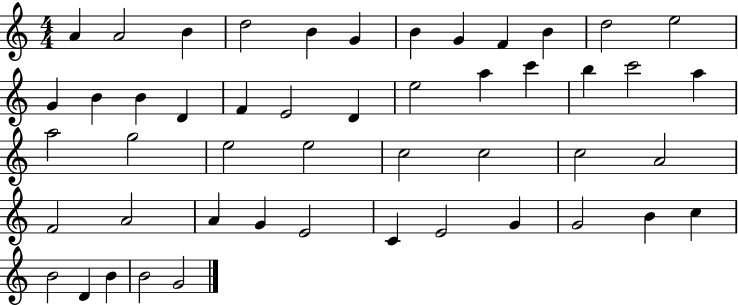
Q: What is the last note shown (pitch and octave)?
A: G4